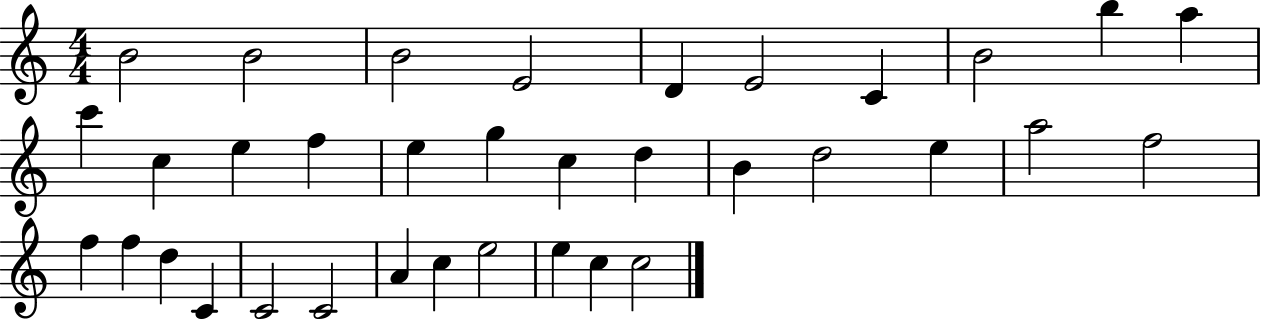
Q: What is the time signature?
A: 4/4